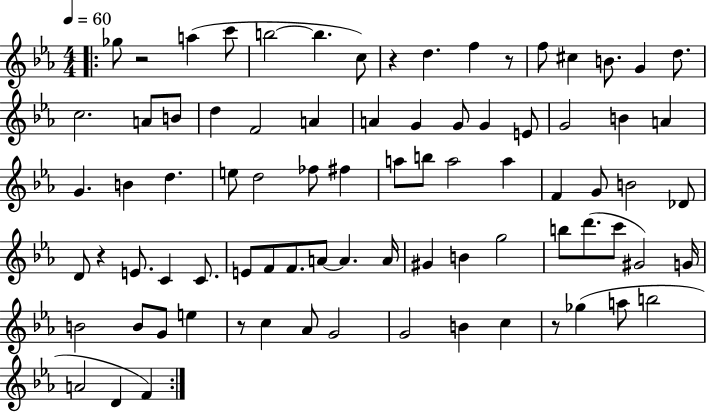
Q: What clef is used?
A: treble